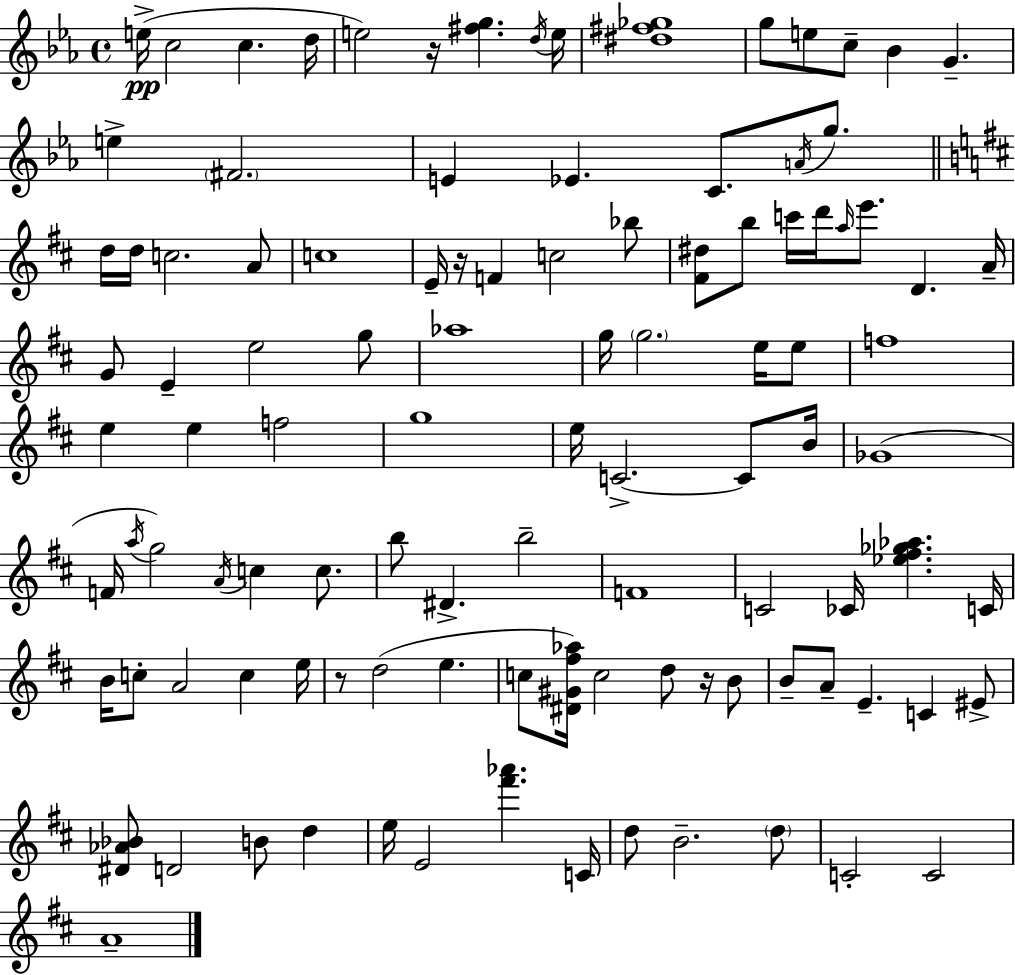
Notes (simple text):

E5/s C5/h C5/q. D5/s E5/h R/s [F#5,G5]/q. {D5/s} E5/s [D#5,F#5,Gb5]/w G5/e E5/e C5/e Bb4/q G4/q. E5/q F#4/h. E4/q Eb4/q. C4/e. {A4/s} G5/e. D5/s D5/s C5/h. A4/e C5/w E4/s R/s F4/q C5/h Bb5/e [F#4,D#5]/e B5/e C6/s D6/s {A5/s} E6/e. D4/q. A4/s G4/e E4/q E5/h G5/e Ab5/w G5/s G5/h. E5/s E5/e F5/w E5/q E5/q F5/h G5/w E5/s C4/h. C4/e B4/s Gb4/w F4/s {A5/s} G5/h {A4/s} C5/q C5/e. B5/e D#4/q. B5/h F4/w C4/h Cb4/s [Eb5,F#5,Gb5,Ab5]/q. C4/s B4/s C5/e A4/h C5/q E5/s R/e D5/h E5/q. C5/e [D#4,G#4,F#5,Ab5]/s C5/h D5/e R/s B4/e B4/e A4/e E4/q. C4/q E#4/e [D#4,Ab4,Bb4]/e D4/h B4/e D5/q E5/s E4/h [F#6,Ab6]/q. C4/s D5/e B4/h. D5/e C4/h C4/h A4/w